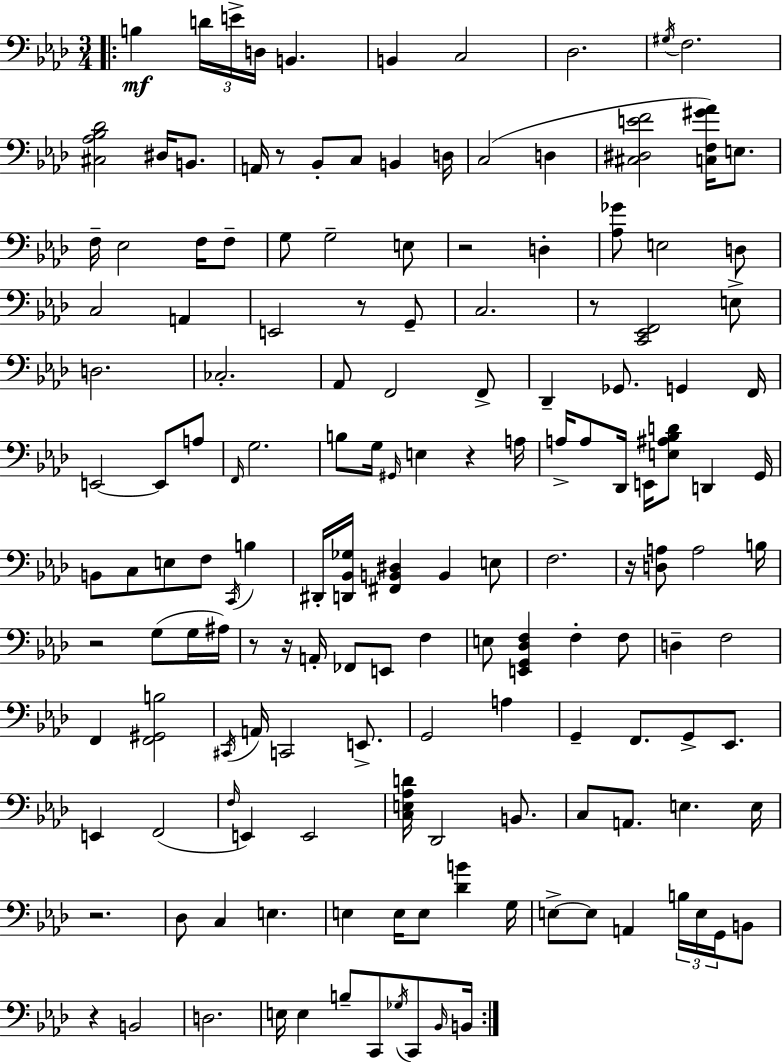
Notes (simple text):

B3/q 3(D4/s E4/s D3/s) B2/q. B2/q C3/h Db3/h. {G#3/s} F3/h. [C#3,Ab3,Bb3,Db4]/h D#3/s B2/e. A2/s R/e Bb2/e C3/e B2/q D3/s C3/h D3/q [C#3,D#3,E4,F4]/h [C3,F3,G#4,Ab4]/s E3/e. F3/s Eb3/h F3/s F3/e G3/e G3/h E3/e R/h D3/q [Ab3,Gb4]/e E3/h D3/e C3/h A2/q E2/h R/e G2/e C3/h. R/e [C2,Eb2,F2]/h E3/e D3/h. Cb3/h. Ab2/e F2/h F2/e Db2/q Gb2/e. G2/q F2/s E2/h E2/e A3/e {F2/s} G3/h. B3/e G3/s {G#2/s} E3/q R/q A3/s A3/s A3/e Db2/s E2/s [E3,A#3,Bb3,D4]/e D2/q G2/s B2/e C3/e E3/e F3/e {C2/s} B3/q D#2/s [D2,Bb2,Gb3]/s [F#2,B2,D#3]/q B2/q E3/e F3/h. R/s [D3,A3]/e A3/h B3/s R/h G3/e G3/s A#3/s R/e R/s A2/s Fb2/e E2/e F3/q E3/e [E2,G2,Db3,F3]/q F3/q F3/e D3/q F3/h F2/q [F2,G#2,B3]/h {C#2/s} A2/s C2/h E2/e. G2/h A3/q G2/q F2/e. G2/e Eb2/e. E2/q F2/h {F3/s} E2/q E2/h [C3,E3,Ab3,D4]/s Db2/h B2/e. C3/e A2/e. E3/q. E3/s R/h. Db3/e C3/q E3/q. E3/q E3/s E3/e [Db4,B4]/q G3/s E3/e E3/e A2/q 3(B3/s E3/s G2/s) B2/e R/q B2/h D3/h. E3/s E3/q B3/e C2/e {Gb3/s} C2/e {Bb2/s} B2/s